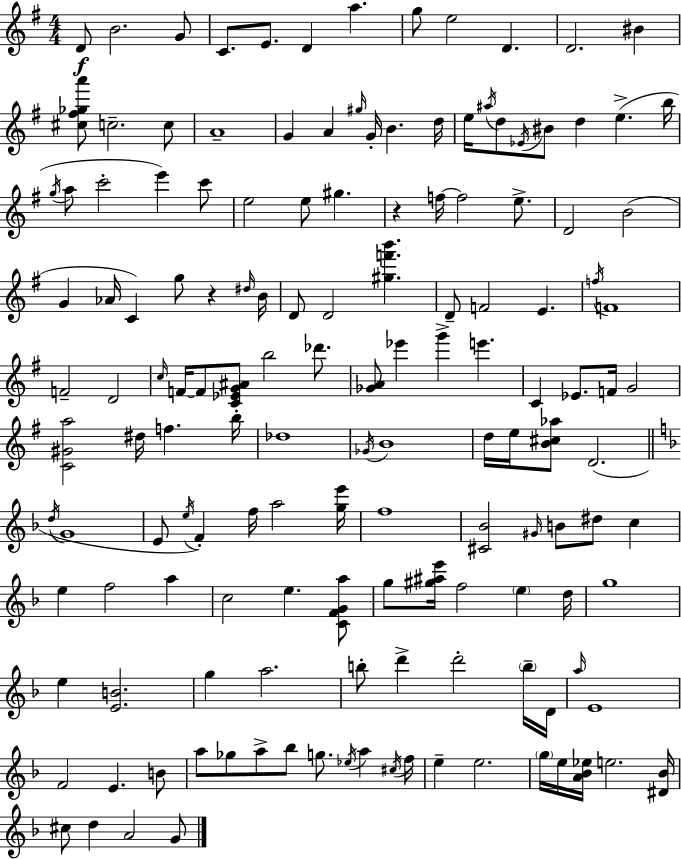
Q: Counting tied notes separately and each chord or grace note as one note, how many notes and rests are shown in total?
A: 146